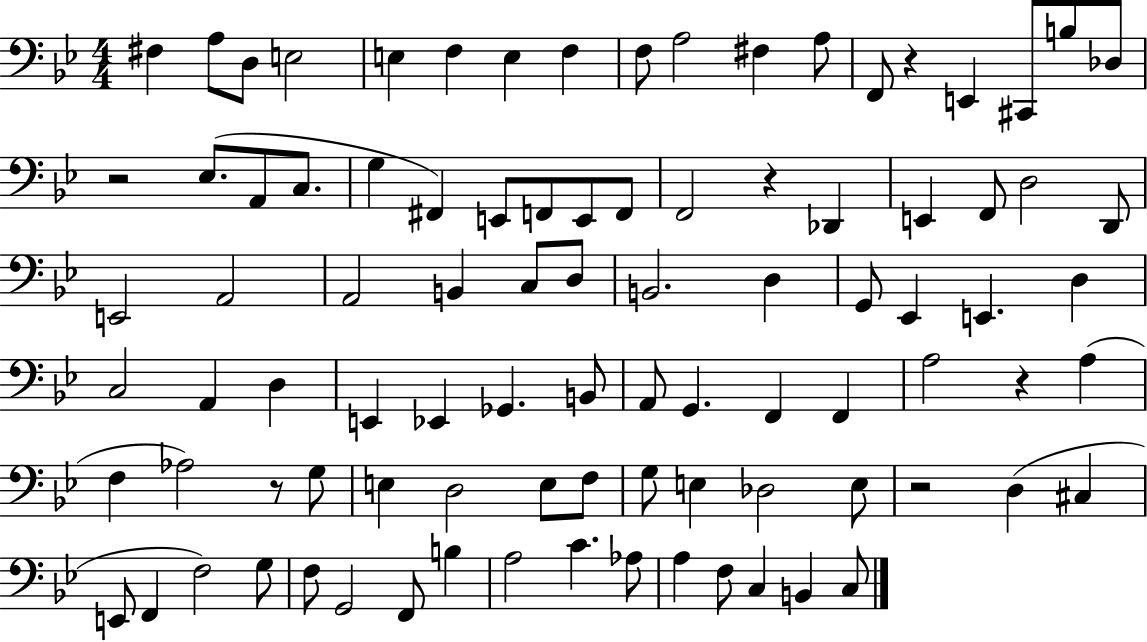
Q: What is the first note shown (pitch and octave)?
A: F#3